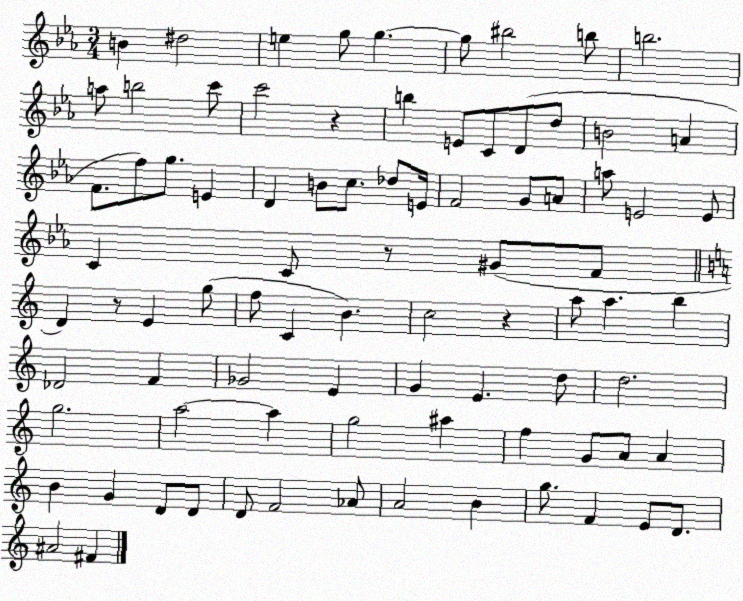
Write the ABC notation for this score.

X:1
T:
M:3/4
L:1/8
K:Eb
=B2 ^d4 | =e2 g g3- | g ^b4 =b | =b6 |
=a =b4 c' | c'4 z2 | =b2 =E C (D d | =B4 =A2 |
F3/2 f) g3/2 =E2 | D2 =B c3/2 _d =E/2 | F4 G =A | =a =E4 =E |
C2 C z (^G F ||
K:C
D2) z E2 (g | f C2 B3) | c4 z2 | a a3 b2 |
_D4 F2 | _G4 E2 | G2 E3 d | d6 |
g6 | a4- a2 | g4 ^a2 | f2 G A A2 |
B2 G2 D D | D F4 _A | A4 B2 | g3/2 F2 E D3/2 |
^A4 ^F2 |]